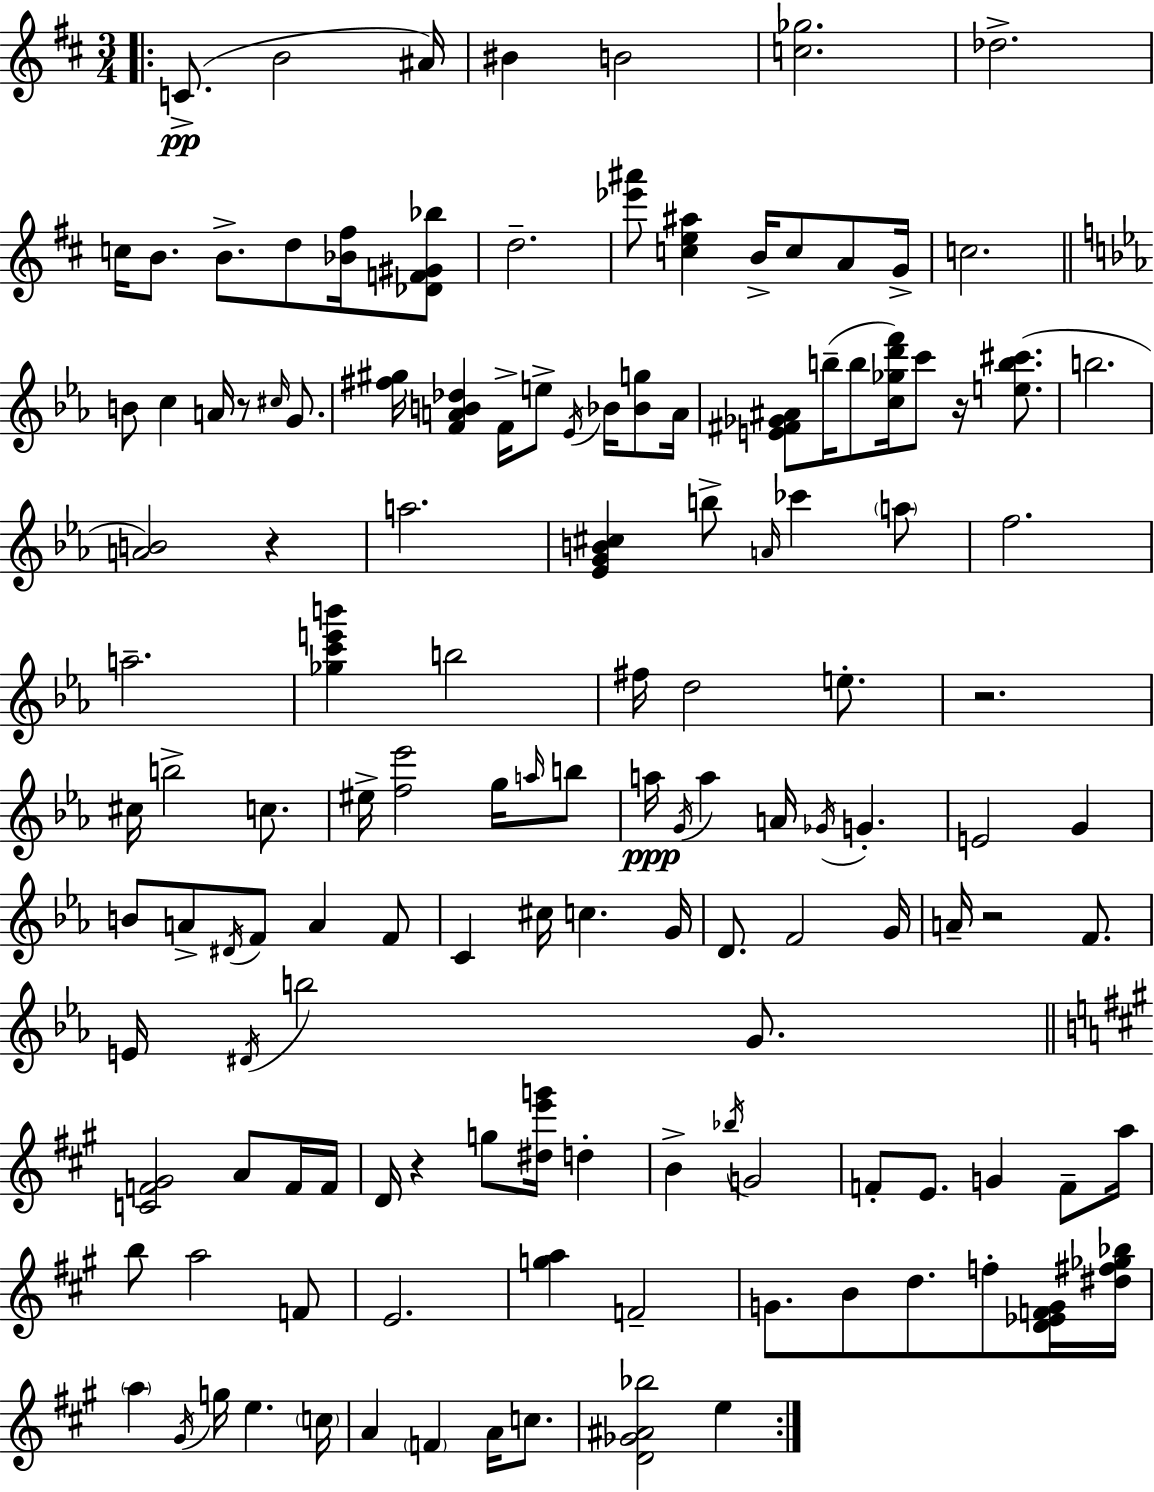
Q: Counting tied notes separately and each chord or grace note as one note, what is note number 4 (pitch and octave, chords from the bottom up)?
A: B#4